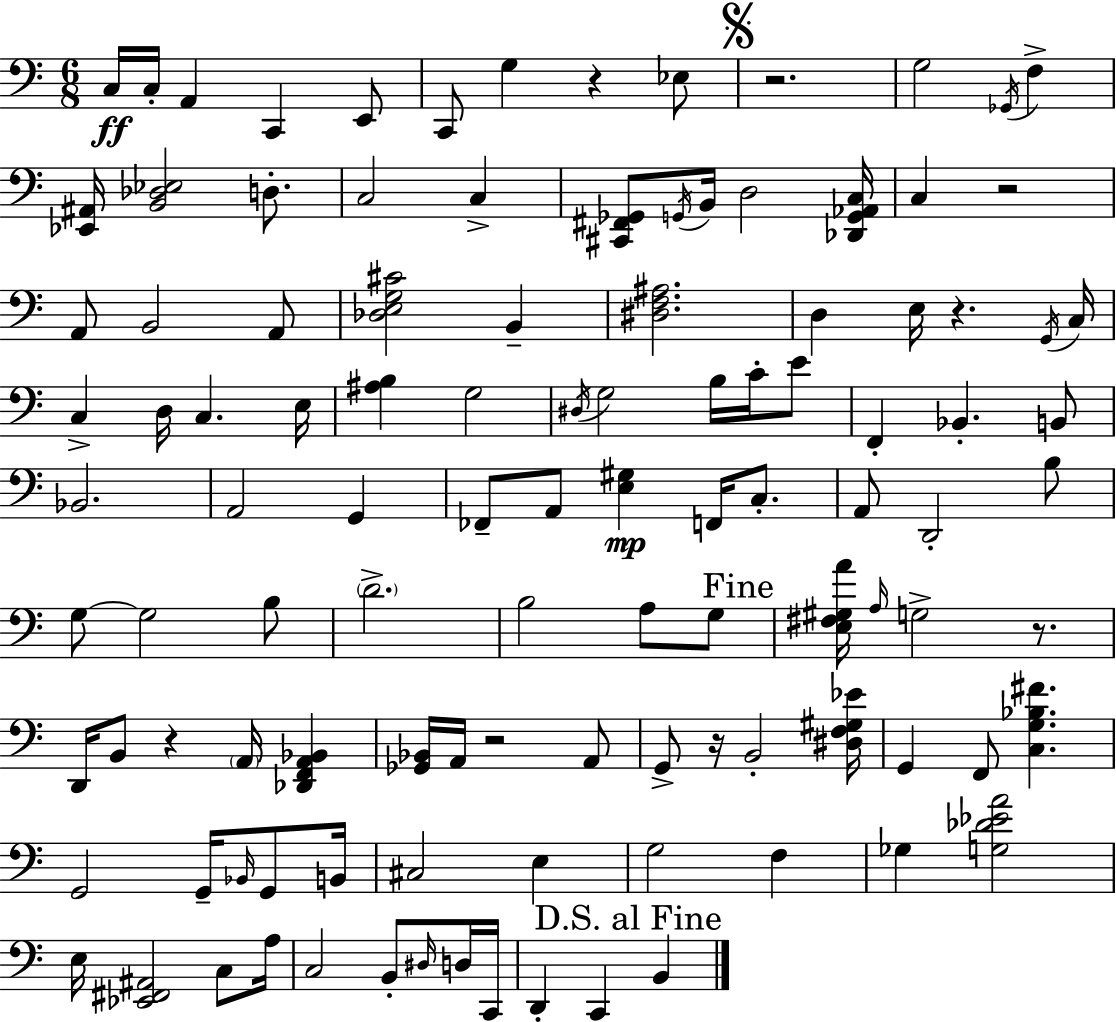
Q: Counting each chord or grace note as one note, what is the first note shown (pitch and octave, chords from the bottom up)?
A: C3